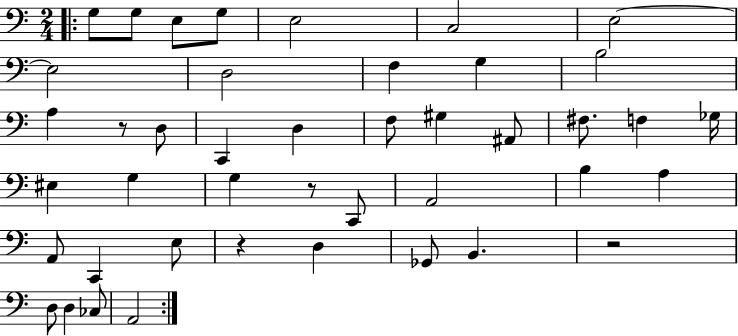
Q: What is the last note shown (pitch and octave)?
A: A2